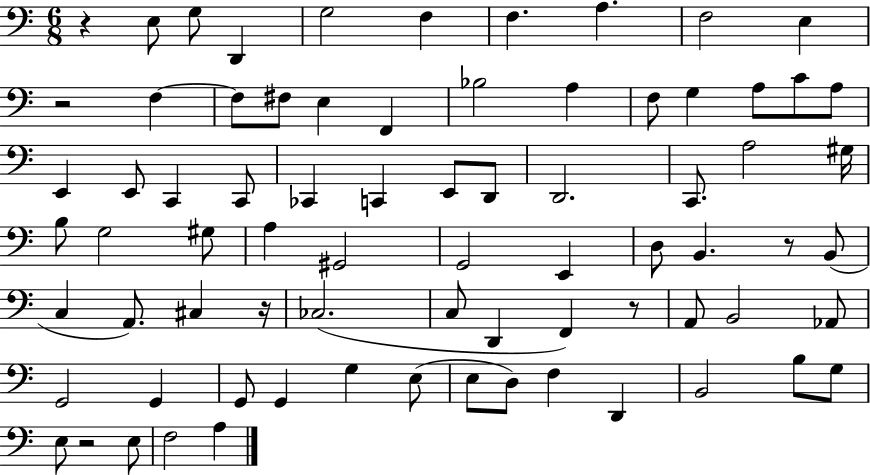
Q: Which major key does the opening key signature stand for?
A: C major